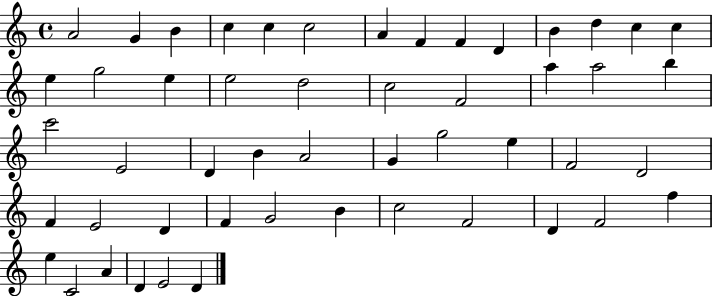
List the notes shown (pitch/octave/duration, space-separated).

A4/h G4/q B4/q C5/q C5/q C5/h A4/q F4/q F4/q D4/q B4/q D5/q C5/q C5/q E5/q G5/h E5/q E5/h D5/h C5/h F4/h A5/q A5/h B5/q C6/h E4/h D4/q B4/q A4/h G4/q G5/h E5/q F4/h D4/h F4/q E4/h D4/q F4/q G4/h B4/q C5/h F4/h D4/q F4/h F5/q E5/q C4/h A4/q D4/q E4/h D4/q